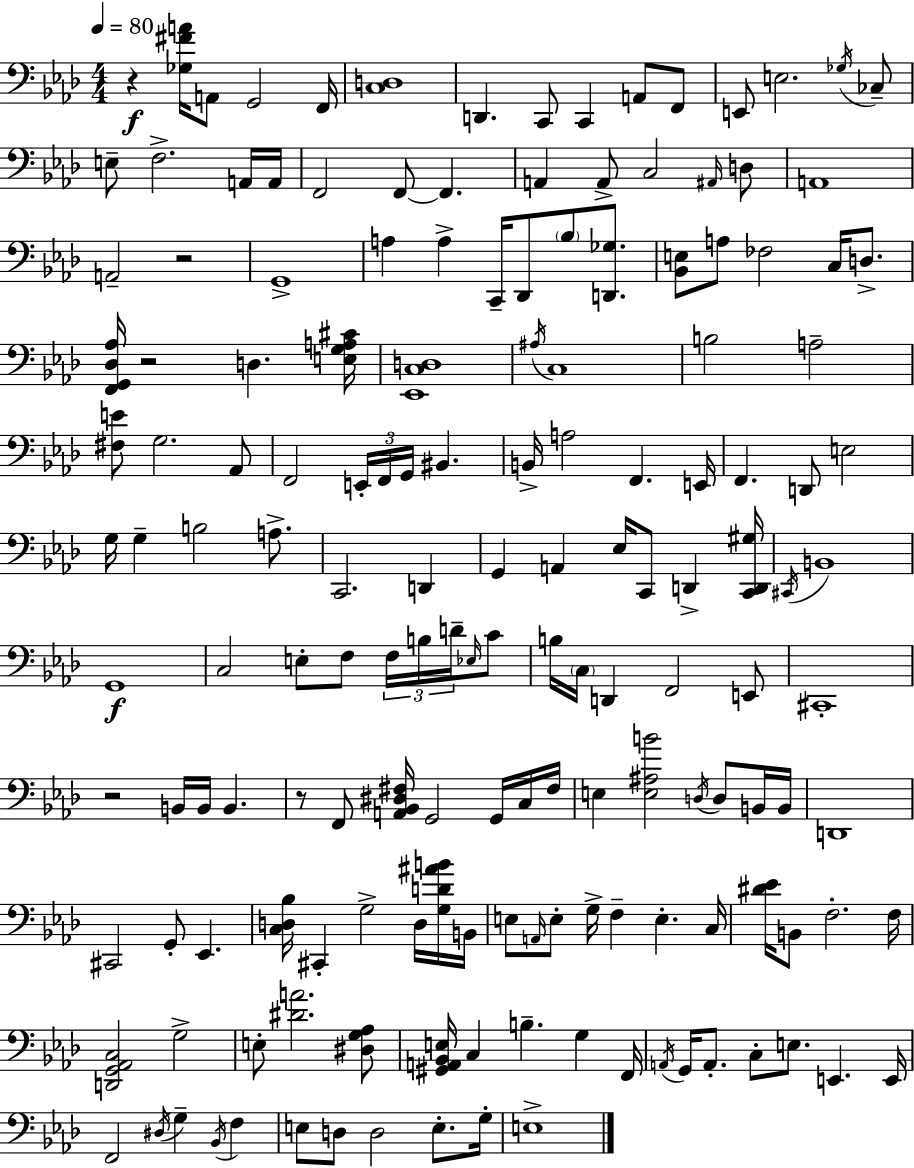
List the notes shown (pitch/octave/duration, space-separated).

R/q [Gb3,F#4,A4]/s A2/e G2/h F2/s [C3,D3]/w D2/q. C2/e C2/q A2/e F2/e E2/e E3/h. {Gb3/s} Cb3/e E3/e F3/h. A2/s A2/s F2/h F2/e F2/q. A2/q A2/e C3/h {A#2/s} D3/e A2/w A2/h R/h G2/w A3/q A3/q C2/s Db2/e Bb3/e [D2,Gb3]/e. [Bb2,E3]/e A3/e Fb3/h C3/s D3/e. [F2,G2,Db3,Ab3]/s R/h D3/q. [E3,G3,A3,C#4]/s [Eb2,C3,D3]/w {A#3/s} C3/w B3/h A3/h [F#3,E4]/e G3/h. Ab2/e F2/h 3(E2/s F2/s G2/s) B#2/q. B2/s A3/h F2/q. E2/s F2/q. D2/e E3/h G3/s G3/q B3/h A3/e. C2/h. D2/q G2/q A2/q Eb3/s C2/e D2/q [C2,D2,G#3]/s {C#2/s} B2/w G2/w C3/h E3/e F3/e 3(F3/s B3/s D4/s) {Eb3/s} C4/e B3/s C3/s D2/q F2/h E2/e C#2/w R/h B2/s B2/s B2/q. R/e F2/e [A2,Bb2,D#3,F#3]/s G2/h G2/s C3/s F#3/s E3/q [E3,A#3,B4]/h {D3/s} D3/e B2/s B2/s D2/w C#2/h G2/e Eb2/q. [C3,D3,Bb3]/s C#2/q G3/h D3/s [G3,D4,A#4,B4]/s B2/s E3/e {A2/s} E3/e G3/s F3/q E3/q. C3/s [D#4,Eb4]/s B2/e F3/h. F3/s [D2,G2,Ab2,C3]/h G3/h E3/e [D#4,A4]/h. [D#3,G3,Ab3]/e [G#2,A2,Bb2,E3]/s C3/q B3/q. G3/q F2/s {A2/s} G2/s A2/e. C3/e E3/e. E2/q. E2/s F2/h {D#3/s} G3/q {Bb2/s} F3/q E3/e D3/e D3/h E3/e. G3/s E3/w